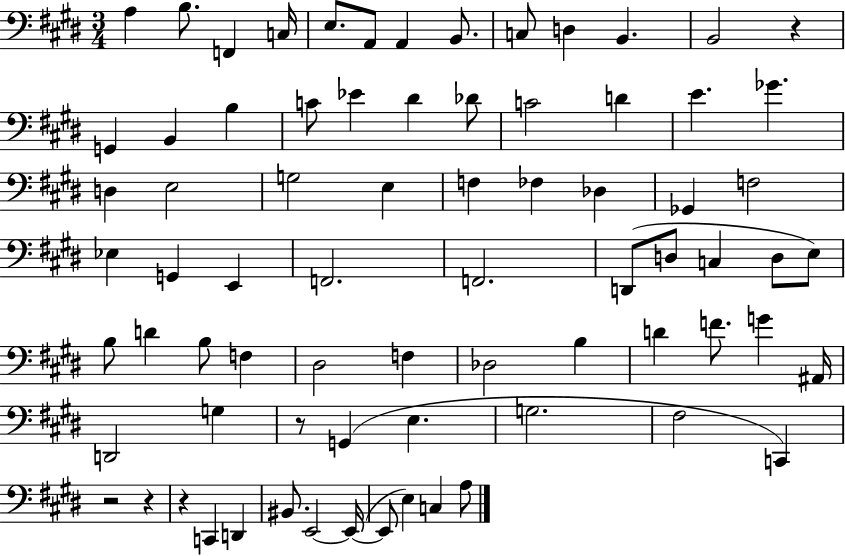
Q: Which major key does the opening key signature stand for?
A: E major